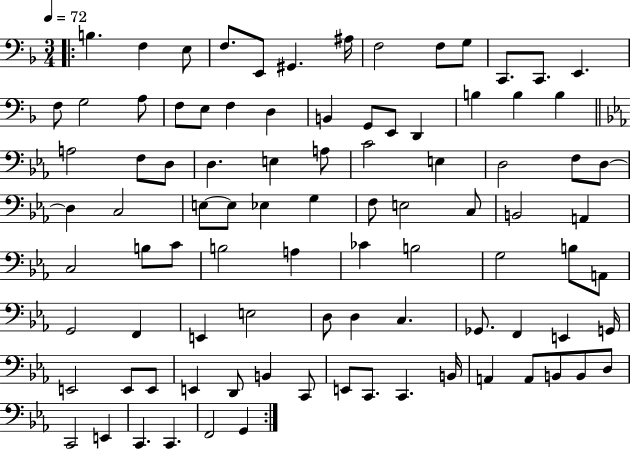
B3/q. F3/q E3/e F3/e. E2/e G#2/q. A#3/s F3/h F3/e G3/e C2/e. C2/e. E2/q. F3/e G3/h A3/e F3/e E3/e F3/q D3/q B2/q G2/e E2/e D2/q B3/q B3/q B3/q A3/h F3/e D3/e D3/q. E3/q A3/e C4/h E3/q D3/h F3/e D3/e D3/q C3/h E3/e E3/e Eb3/q G3/q F3/e E3/h C3/e B2/h A2/q C3/h B3/e C4/e B3/h A3/q Cb4/q B3/h G3/h B3/e A2/e G2/h F2/q E2/q E3/h D3/e D3/q C3/q. Gb2/e. F2/q E2/q G2/s E2/h E2/e E2/e E2/q D2/e B2/q C2/e E2/e C2/e. C2/q. B2/s A2/q A2/e B2/e B2/e D3/e C2/h E2/q C2/q. C2/q. F2/h G2/q